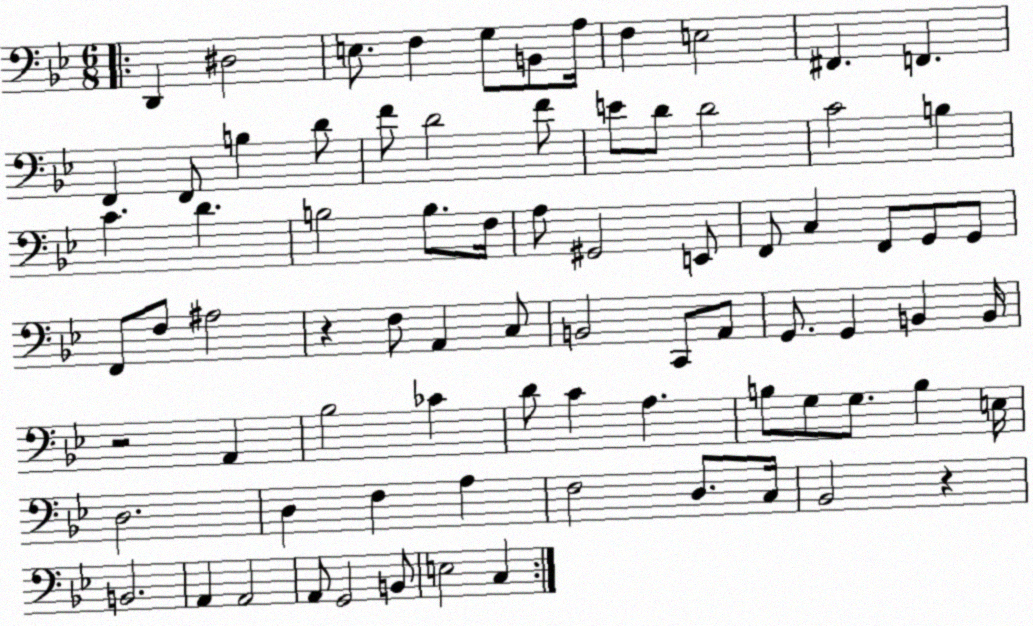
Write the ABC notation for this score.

X:1
T:
M:6/8
L:1/8
K:Bb clef=bass
|: D,,2 ^D,4 | =E,3/2 F,2 G, =B,, A,/2 | F,2 =E,4 | ^F,,3 =F,,3 |
F,,2 F,, =B,2 D | F D4 F | =E D D4 | C4 =B,2 |
C3 D3 | =B,4 =B,3/2 F,/2 | A, ^G,,4 =E,, | F,, C,2 F,, G,, G,, |
F,, F, ^A,4 | z2 F, A,,2 C, | =B,,4 C,, A,, | G,,3/2 G,,2 =B,,2 =B,,/2 |
z4 A,,2 | B,4 _C2 | D C2 A,3 | =B, G, G,3/2 =B,2 =E,/2 |
D,6 | D,2 F,2 A,2 | F,4 D,3/2 C,/2 | B,,4 z2 |
=B,,6 | A,,2 A,,4 | A,, G,,4 =B,, | =E,4 C,2 :|